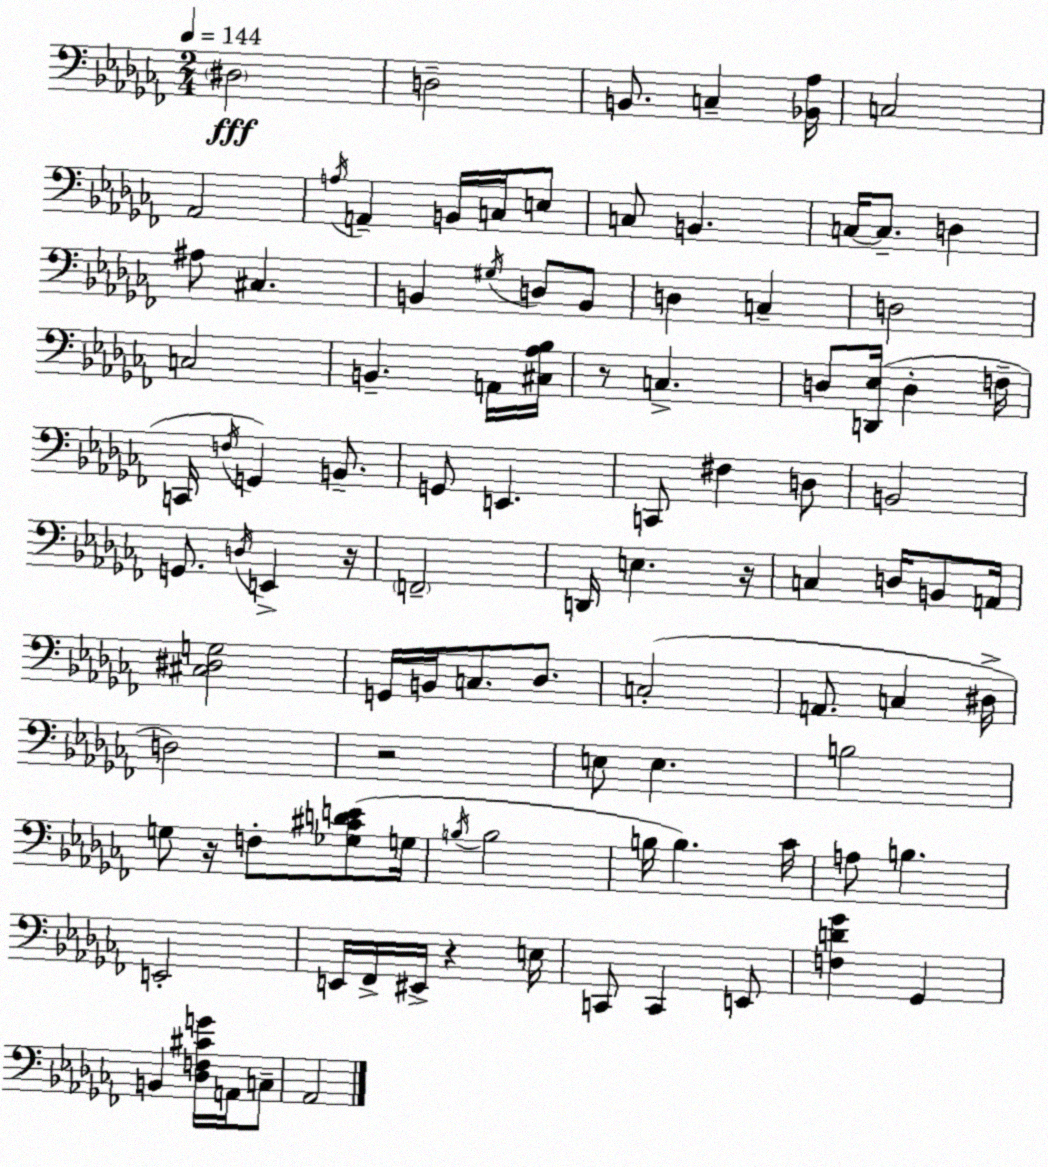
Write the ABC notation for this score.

X:1
T:
M:2/4
L:1/8
Q:1/4=144
K:Abm clef=bass
!fff!^D,4 | !tenuto!=D,4 | =B,,3/2 !tenuto!=C,2 [_B,,A,]/2 | =C,4 |
A,,4 | {/=A,/2} !tenuto!=A,,2 =B,,/2 =C,/2 =E, | =C, =B,,3 | =C,/2- !tenuto!=C,3/2 =D,2 |
^A, ^C,3 | =B,,2 {/^G,/2} =D, =B,, | =D,2 !tenuto!=C,2 | =D,4 |
=C,4 | !tenuto!=B,,3 =A,,/2 [^C,_A,_B,]/2 | z !accent!=C,3 | =D, ([=D,,E,]/2 .=D,2 !tenuto!=F,/2 |
=C,,/2 {/=F,/2} =G,,2) !tenuto!=B,,3/2 | =G,, =E,,3 | =C,, ^F,2 =D, | =B,,4 |
=G,,3/2 {/=D,/2} !accent!=E,,2 z/2 | !tenuto!=F,,4 | =D,,/2 =E,3 z/2 | =C,2 =D,/2 =B,, =A,,/2 |
[^C,^D,=G,]4 | =G,,/2 =B,,/2 =C,3/2 D,3/2 | (.=C,4 | =A,,3/2 =C,2 !accent!^D,/2 |
=D,4) | z4 | =E, =E,3 | =B,4 |
=G, z/2 .=F, ([_G,^C=D=E] =G,/2 | {/=B,/2} =B,4 | =B,/2 =B,3) C/2 | =A, =B,3 |
.=E,,4 | =E,,/2 !accent!F,,/2 !accent!^E,,/2 z2 =E,/2 | =C,, =C,,2 =E,, | [=F,=DG]2 G,,2 |
=B,,2 [D,=F,^C=G]/2 =A,,/2 !tenuto!=C, | A,,4 |]